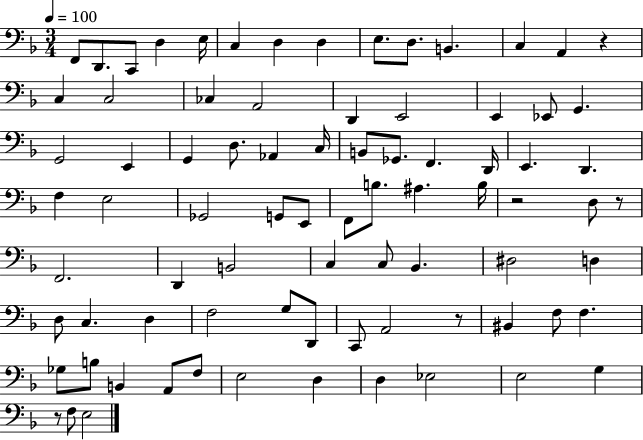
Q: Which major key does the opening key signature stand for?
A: F major